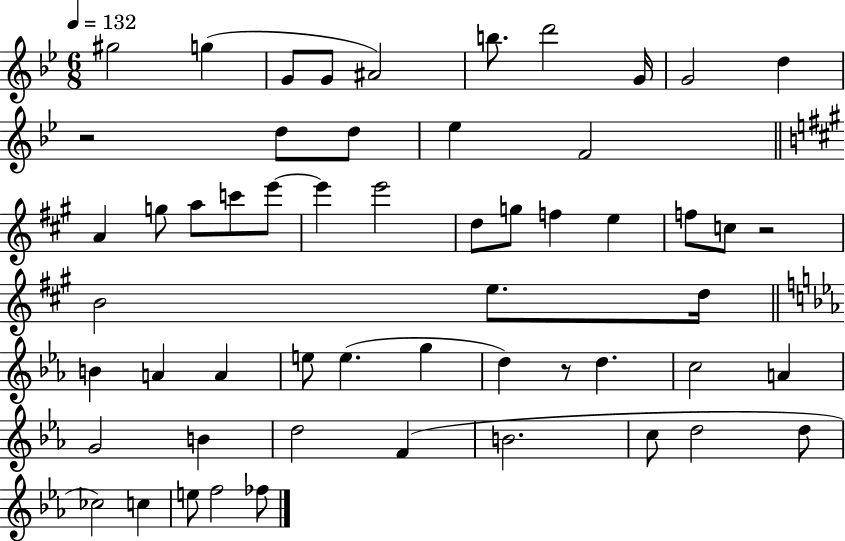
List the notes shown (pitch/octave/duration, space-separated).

G#5/h G5/q G4/e G4/e A#4/h B5/e. D6/h G4/s G4/h D5/q R/h D5/e D5/e Eb5/q F4/h A4/q G5/e A5/e C6/e E6/e E6/q E6/h D5/e G5/e F5/q E5/q F5/e C5/e R/h B4/h E5/e. D5/s B4/q A4/q A4/q E5/e E5/q. G5/q D5/q R/e D5/q. C5/h A4/q G4/h B4/q D5/h F4/q B4/h. C5/e D5/h D5/e Cb5/h C5/q E5/e F5/h Fb5/e